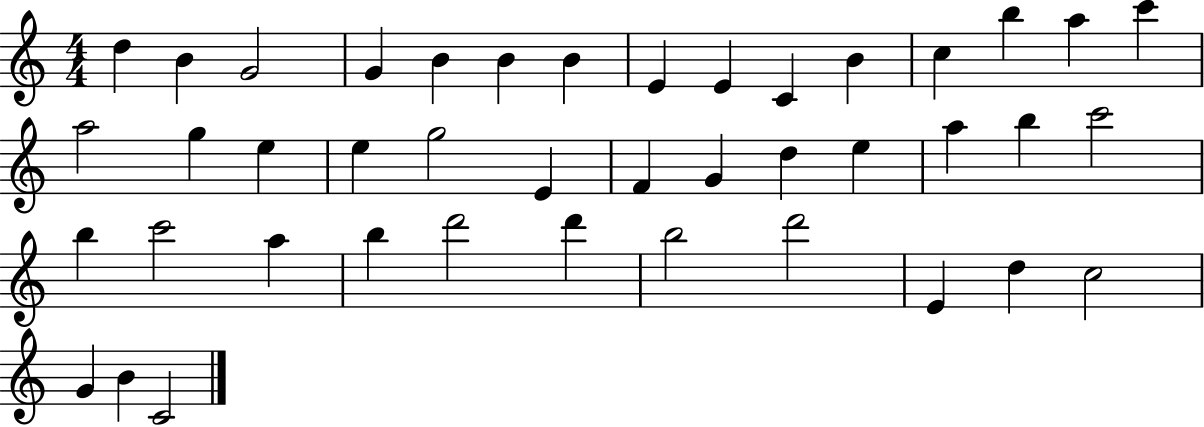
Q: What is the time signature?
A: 4/4